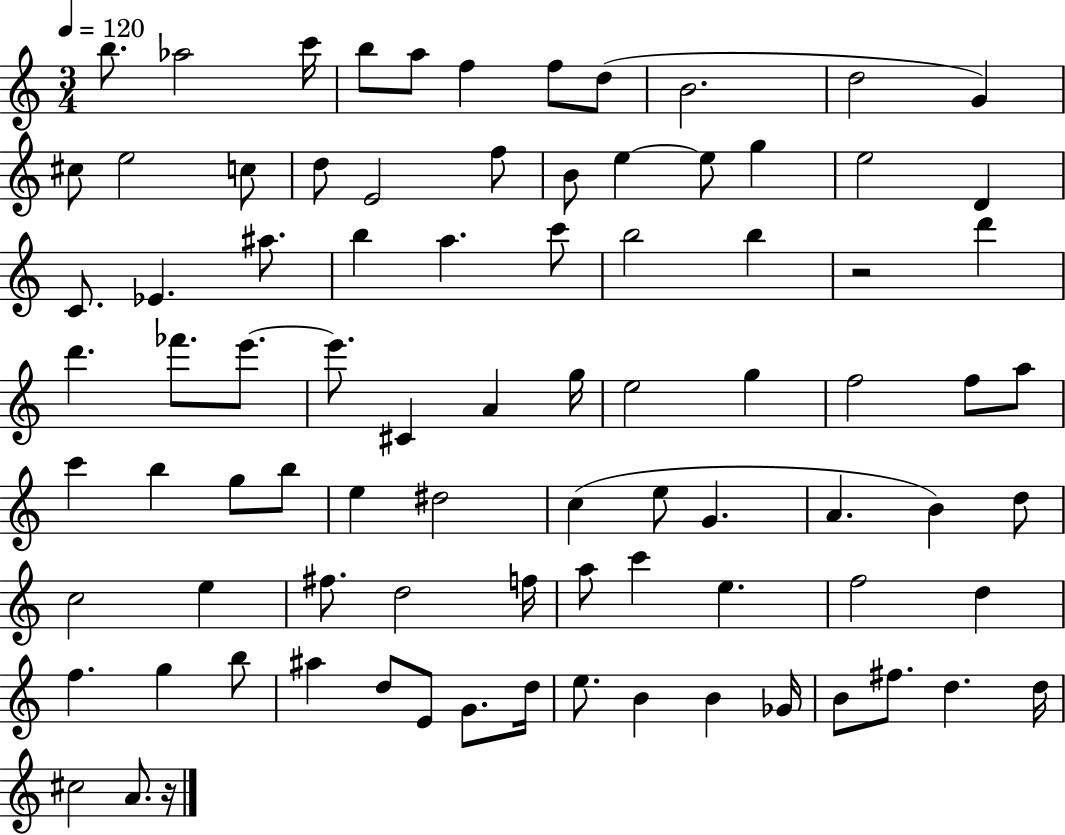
{
  \clef treble
  \numericTimeSignature
  \time 3/4
  \key c \major
  \tempo 4 = 120
  b''8. aes''2 c'''16 | b''8 a''8 f''4 f''8 d''8( | b'2. | d''2 g'4) | \break cis''8 e''2 c''8 | d''8 e'2 f''8 | b'8 e''4~ e''8 g''4 | e''2 d'4 | \break c'8. ees'4. ais''8. | b''4 a''4. c'''8 | b''2 b''4 | r2 d'''4 | \break d'''4. fes'''8. e'''8.~ | e'''8. cis'4 a'4 g''16 | e''2 g''4 | f''2 f''8 a''8 | \break c'''4 b''4 g''8 b''8 | e''4 dis''2 | c''4( e''8 g'4. | a'4. b'4) d''8 | \break c''2 e''4 | fis''8. d''2 f''16 | a''8 c'''4 e''4. | f''2 d''4 | \break f''4. g''4 b''8 | ais''4 d''8 e'8 g'8. d''16 | e''8. b'4 b'4 ges'16 | b'8 fis''8. d''4. d''16 | \break cis''2 a'8. r16 | \bar "|."
}